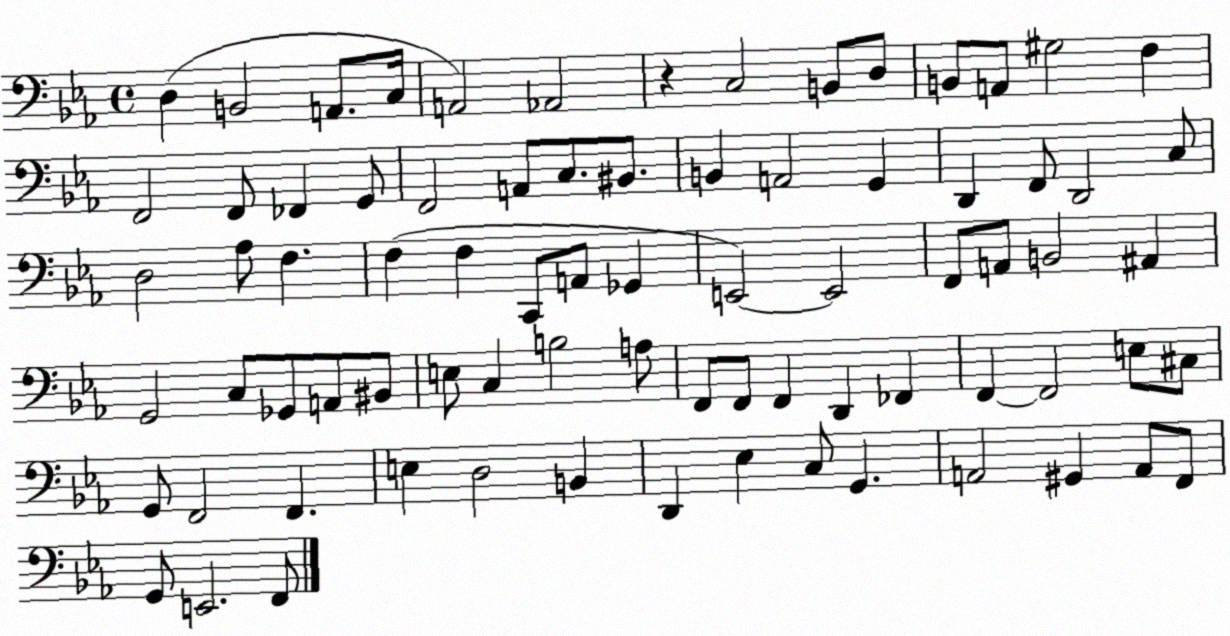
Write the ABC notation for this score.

X:1
T:
M:C
L:1/8
K:Eb clef=bass
(D,2 =B,,4 =A,,3/2 C,/2 | =A,,4) _A,,4 | z2 C,4 =B,, D, | =B,, =A,, ^G,4 F,2 |
F,,4 F,, _F,,2 G,, | F,,4 =A,, C,3/2 ^B,,3/2 | =B,,2 =A,,4 G,,2 | D,,2 F,, D,,4 C, |
D,4 A, F,3 | (F,2 F,2 C,, =A,, _G,,2 | =E,,4-) =E,,4 | F,, =A,, =B,,4 ^A,,2 |
G,,4 C, _G,, =A,, ^B,, | =E, C,2 =B,4 =A, | F,, F,, F,,2 D,,2 _F,,2 | F,,2- F,,4 =E, ^C, |
G,, F,,4 F,,3 | =E,2 D,4 =B,,2 | D,,2 E,2 C, G,,3 | =A,,4 ^G,,2 =A,, F,, |
G,, =E,,6 F,, |]